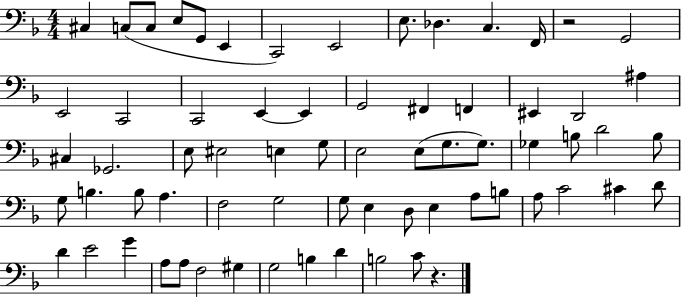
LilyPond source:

{
  \clef bass
  \numericTimeSignature
  \time 4/4
  \key f \major
  cis4 c8( c8 e8 g,8 e,4 | c,2) e,2 | e8. des4. c4. f,16 | r2 g,2 | \break e,2 c,2 | c,2 e,4~ e,4 | g,2 fis,4 f,4 | eis,4 d,2 ais4 | \break cis4 ges,2. | e8 eis2 e4 g8 | e2 e8( g8. g8.) | ges4 b8 d'2 b8 | \break g8 b4. b8 a4. | f2 g2 | g8 e4 d8 e4 a8 b8 | a8 c'2 cis'4 d'8 | \break d'4 e'2 g'4 | a8 a8 f2 gis4 | g2 b4 d'4 | b2 c'8 r4. | \break \bar "|."
}